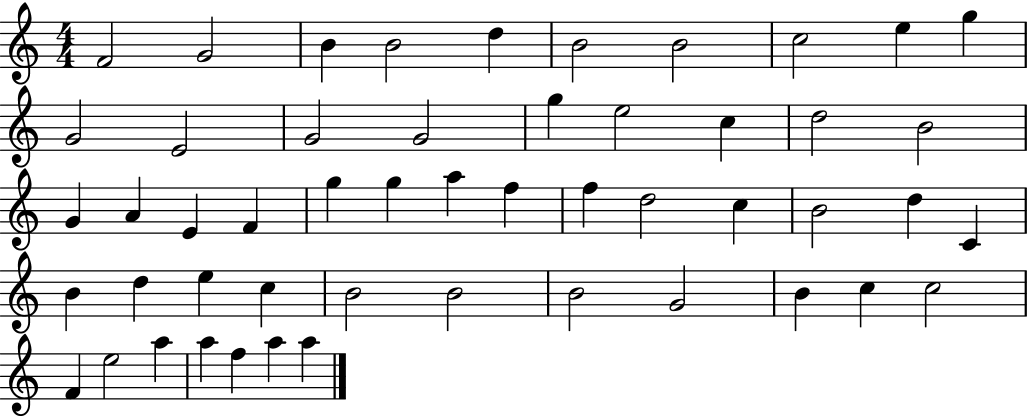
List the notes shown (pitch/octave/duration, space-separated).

F4/h G4/h B4/q B4/h D5/q B4/h B4/h C5/h E5/q G5/q G4/h E4/h G4/h G4/h G5/q E5/h C5/q D5/h B4/h G4/q A4/q E4/q F4/q G5/q G5/q A5/q F5/q F5/q D5/h C5/q B4/h D5/q C4/q B4/q D5/q E5/q C5/q B4/h B4/h B4/h G4/h B4/q C5/q C5/h F4/q E5/h A5/q A5/q F5/q A5/q A5/q